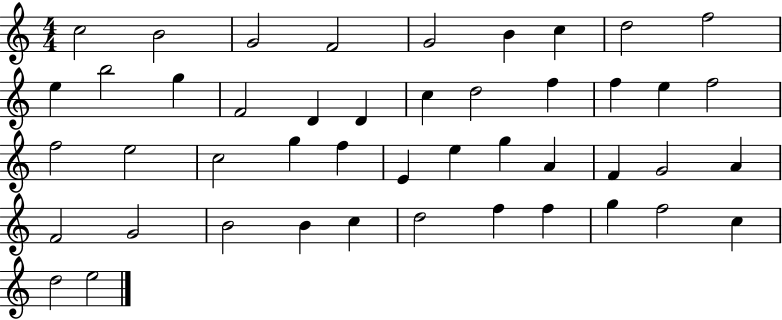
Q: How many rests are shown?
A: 0